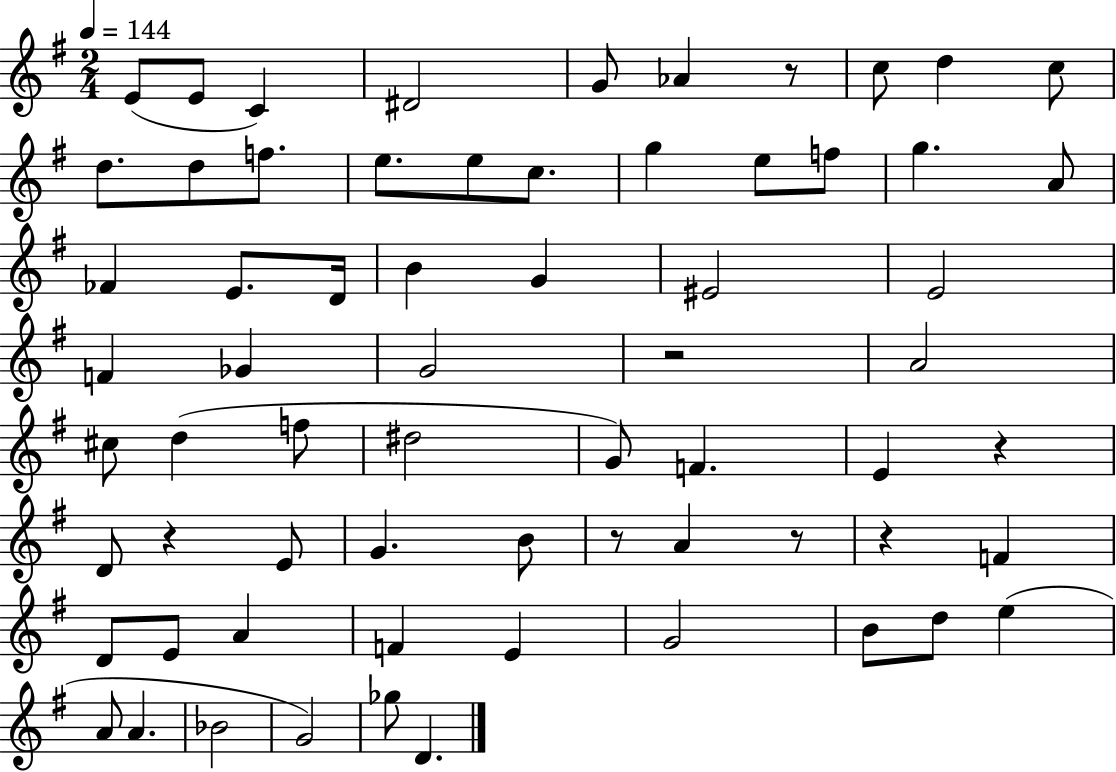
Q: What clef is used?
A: treble